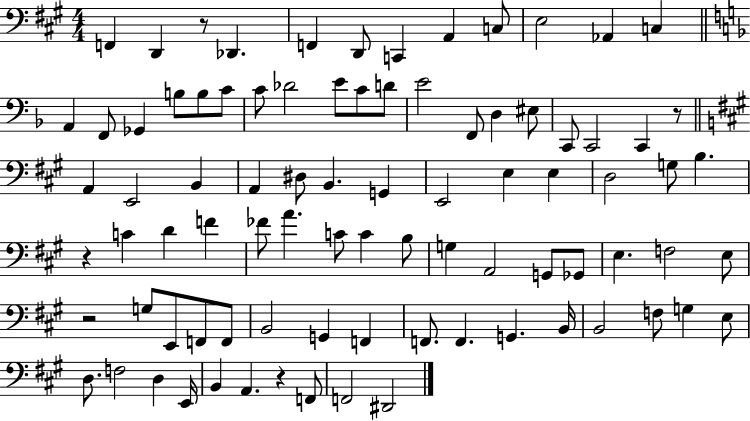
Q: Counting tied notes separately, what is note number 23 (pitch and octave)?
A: E4